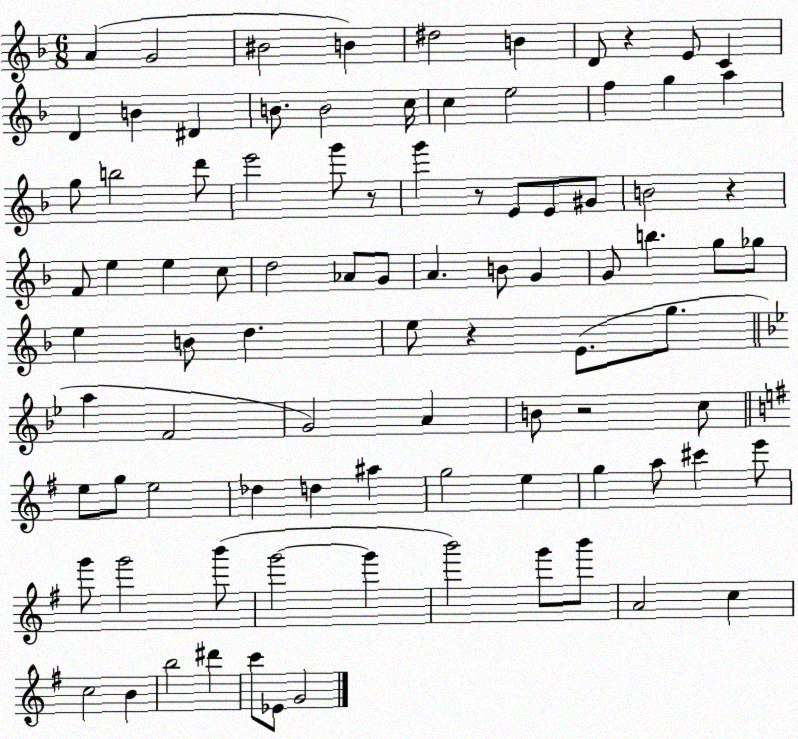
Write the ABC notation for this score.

X:1
T:
M:6/8
L:1/8
K:F
(A2 G4 | ^B4 =B2) | ^d4 =B2 | D z2 E C2 |
D2 =B2 ^D2 | =B3/2 =B4 c/2 | c2 e4 | f2 g2 a2 |
g =b4 d' | e'4 g' z | g'2 z E E ^G | =B4 z2 |
F e2 e2 c | d4 _A G | A3 =B G2 | G =b3 g _g |
e2 =B d3 | e z2 (E3/2 g3/2 ||
K:Gm
a2 F4 | G4) A2 | =B z4 c ||
K:G
e g e4 | _d2 =d2 ^a2 | g4 e2 | g2 a ^c'2 e' |
g' g'4 (b' | g'4- g'2 | b'4) g' b' | A4 c2 |
c4 B2 | b4 ^d'2 | c' _E G4 |]